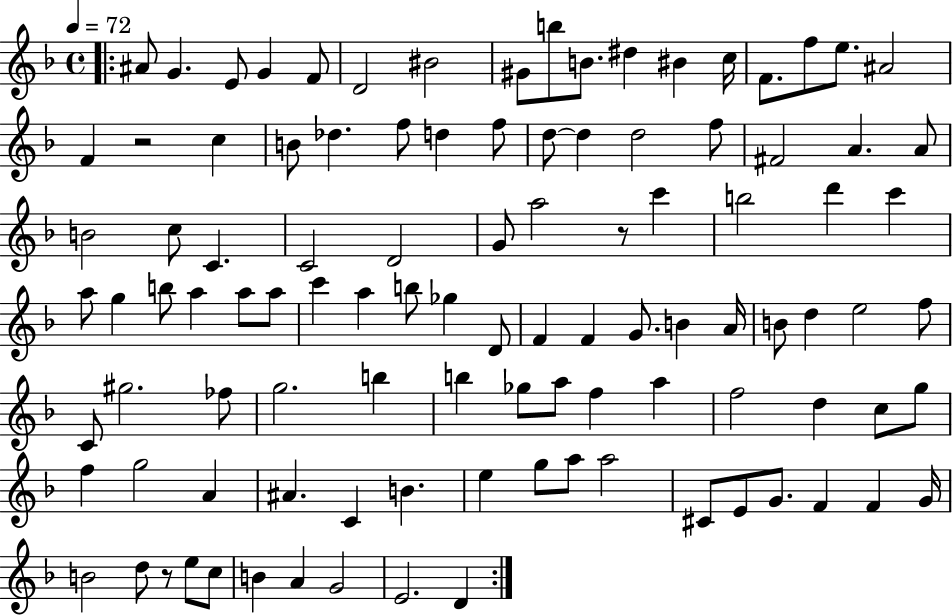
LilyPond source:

{
  \clef treble
  \time 4/4
  \defaultTimeSignature
  \key f \major
  \tempo 4 = 72
  \repeat volta 2 { \bar ".|:" ais'8 g'4. e'8 g'4 f'8 | d'2 bis'2 | gis'8 b''8 b'8. dis''4 bis'4 c''16 | f'8. f''8 e''8. ais'2 | \break f'4 r2 c''4 | b'8 des''4. f''8 d''4 f''8 | d''8~ d''4 d''2 f''8 | fis'2 a'4. a'8 | \break b'2 c''8 c'4. | c'2 d'2 | g'8 a''2 r8 c'''4 | b''2 d'''4 c'''4 | \break a''8 g''4 b''8 a''4 a''8 a''8 | c'''4 a''4 b''8 ges''4 d'8 | f'4 f'4 g'8. b'4 a'16 | b'8 d''4 e''2 f''8 | \break c'8 gis''2. fes''8 | g''2. b''4 | b''4 ges''8 a''8 f''4 a''4 | f''2 d''4 c''8 g''8 | \break f''4 g''2 a'4 | ais'4. c'4 b'4. | e''4 g''8 a''8 a''2 | cis'8 e'8 g'8. f'4 f'4 g'16 | \break b'2 d''8 r8 e''8 c''8 | b'4 a'4 g'2 | e'2. d'4 | }
}